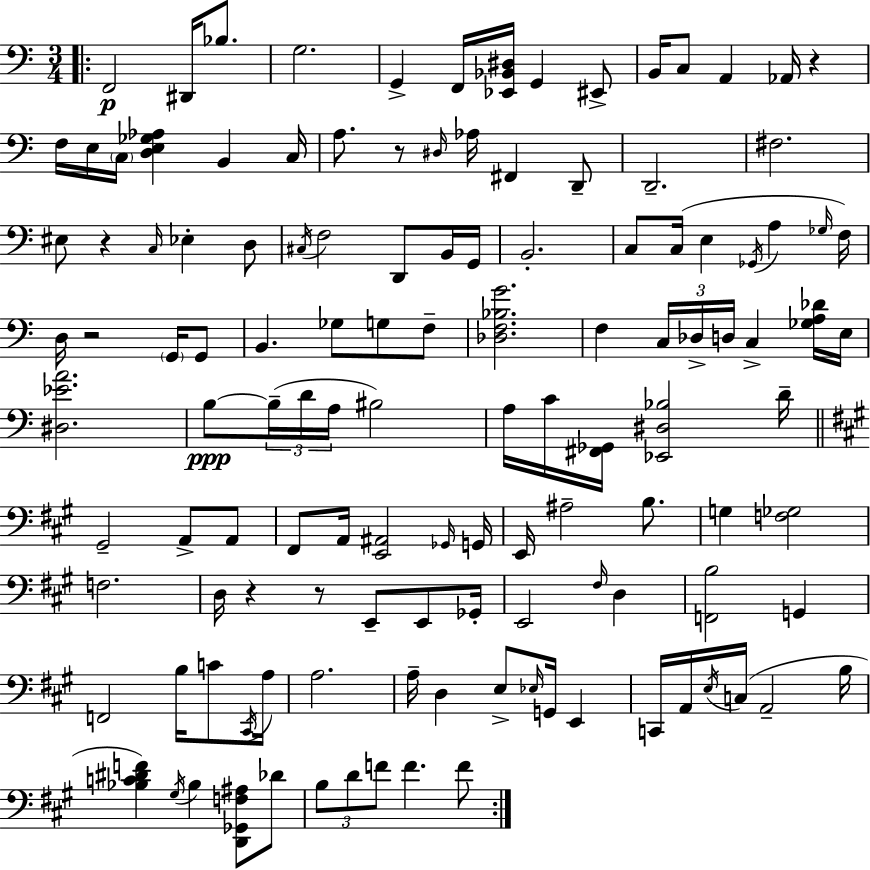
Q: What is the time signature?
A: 3/4